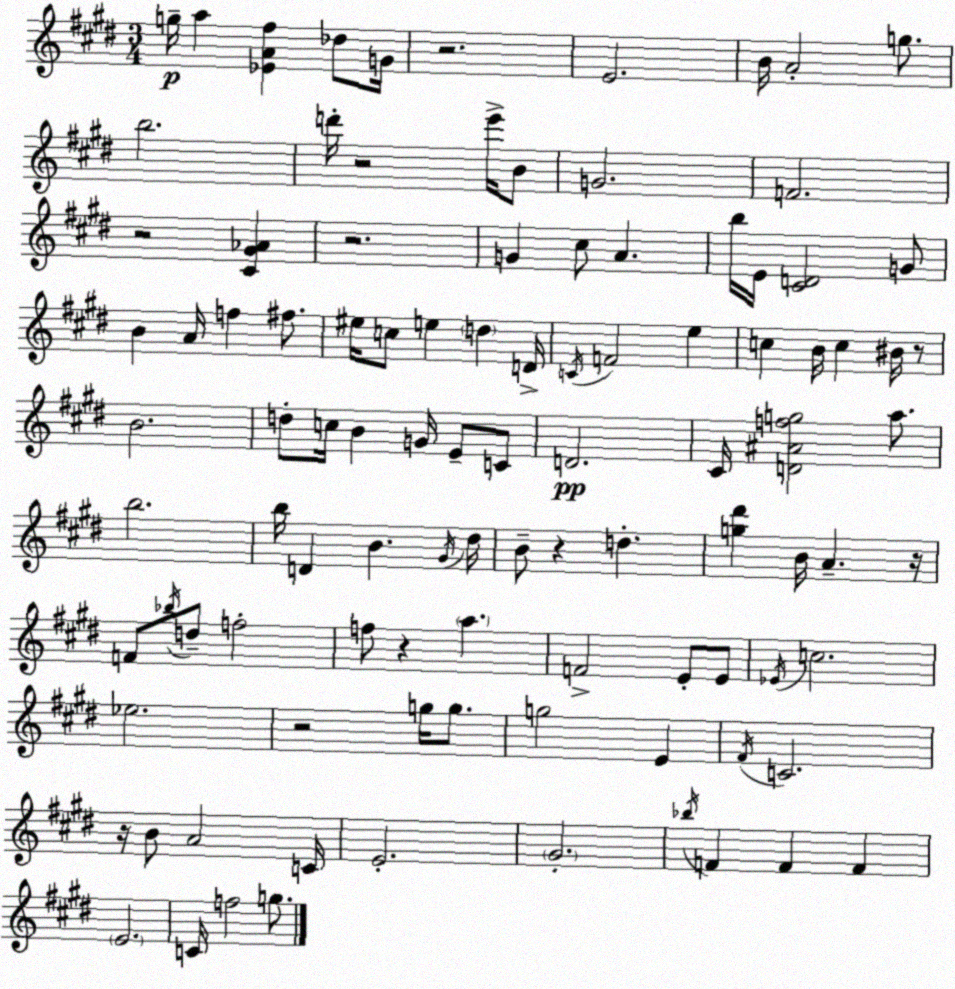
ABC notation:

X:1
T:
M:3/4
L:1/8
K:E
!p!!tenuto!=g/2 a2 [_EAf]2 _d =G/2 | z6 | E6 | B/2 .A4 =g3/2 |
b6 | .=d'/2 z4 !accent!e'/2 B | =G6 | =F6 |
z4 [CG_A]2 | z6 | =G2 c A3 | b/2 E/2 [C=D]4 =G |
B2 A/2 =f2 ^f3/2 | ^e/2 =c =e2 =d2 !accent!=D/2 | {/=C/2} =F4 e2 | =c2 B/2 =c2 ^B/2 z |
B6 | .=d =c/2 B2 =G/2 !tenuto!E =C | !pp!=D6 | C/2 [=D^A=f=g]4 =a3/2 |
b6 | b/2 =D2 B3 {/G/2} ^d/2 | !tenuto!B z2 .=d3 | [=gd']2 B/2 !tenuto!A3 z/2 |
=F {/_b/2} !tenuto!=d .=f4 | =f z2 a3 | !accent!=F4 .E E | {/_E/2} =c6 |
_e6 | z4 =g/2 =g3/2 | =g4 E2 | {/F/2} =C6 |
z/2 B A4 =C/2 | .E6 | .G6 | {/_b/2} =F2 =F2 =F2 |
E6 | =C/2 =f4 =g3/2 |]